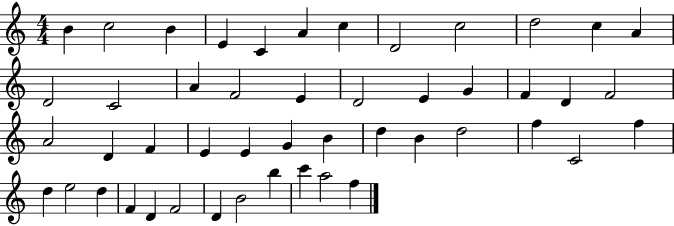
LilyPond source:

{
  \clef treble
  \numericTimeSignature
  \time 4/4
  \key c \major
  b'4 c''2 b'4 | e'4 c'4 a'4 c''4 | d'2 c''2 | d''2 c''4 a'4 | \break d'2 c'2 | a'4 f'2 e'4 | d'2 e'4 g'4 | f'4 d'4 f'2 | \break a'2 d'4 f'4 | e'4 e'4 g'4 b'4 | d''4 b'4 d''2 | f''4 c'2 f''4 | \break d''4 e''2 d''4 | f'4 d'4 f'2 | d'4 b'2 b''4 | c'''4 a''2 f''4 | \break \bar "|."
}